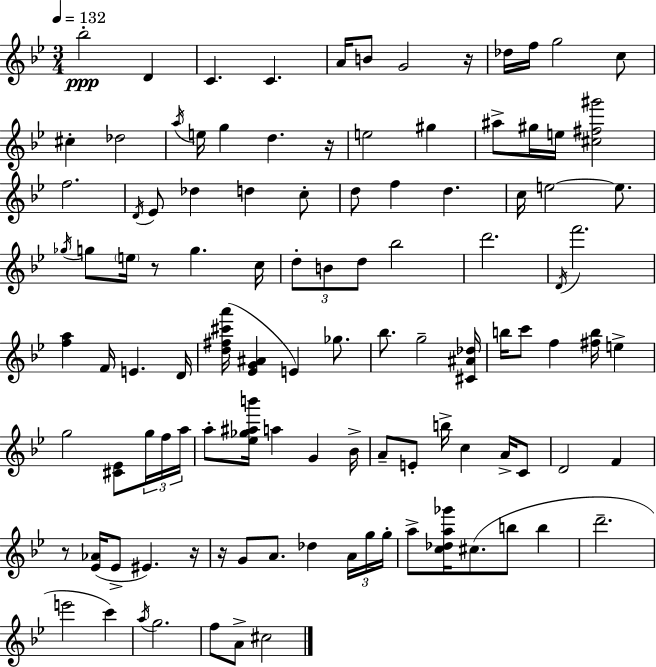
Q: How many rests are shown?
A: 6